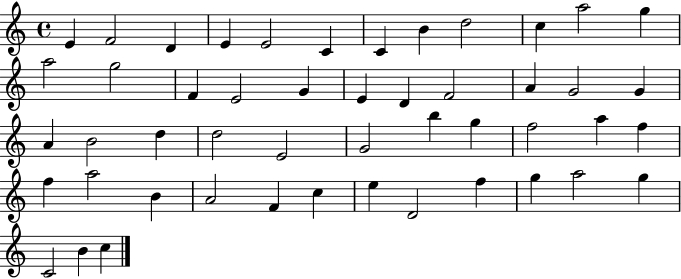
E4/q F4/h D4/q E4/q E4/h C4/q C4/q B4/q D5/h C5/q A5/h G5/q A5/h G5/h F4/q E4/h G4/q E4/q D4/q F4/h A4/q G4/h G4/q A4/q B4/h D5/q D5/h E4/h G4/h B5/q G5/q F5/h A5/q F5/q F5/q A5/h B4/q A4/h F4/q C5/q E5/q D4/h F5/q G5/q A5/h G5/q C4/h B4/q C5/q